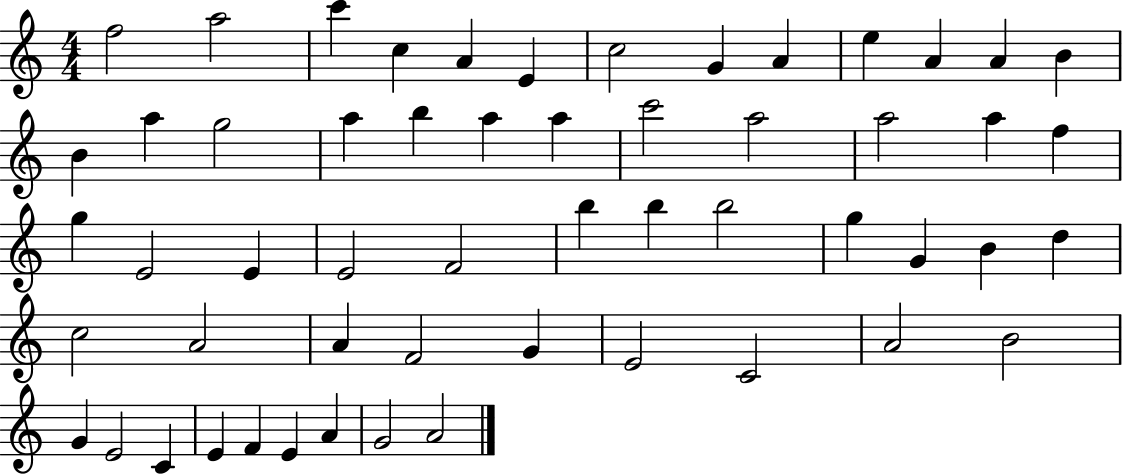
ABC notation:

X:1
T:
M:4/4
L:1/8
K:C
f4 a4 | c'2 c2 A2 E2 | c4 G2 A2 | e2 A2 A2 B2 |
B2 a2 g4 | a2 b2 a2 a2 | c'4 a4 | a4 a2 f2 |
g2 E4 E2 | E4 F4 | b2 b2 b4 | g2 G2 B2 d2 |
c4 A4 | A2 F4 G2 | E4 C4 | A4 B4 |
G2 E4 C2 | E2 F2 E2 A2 | G4 A4 |]